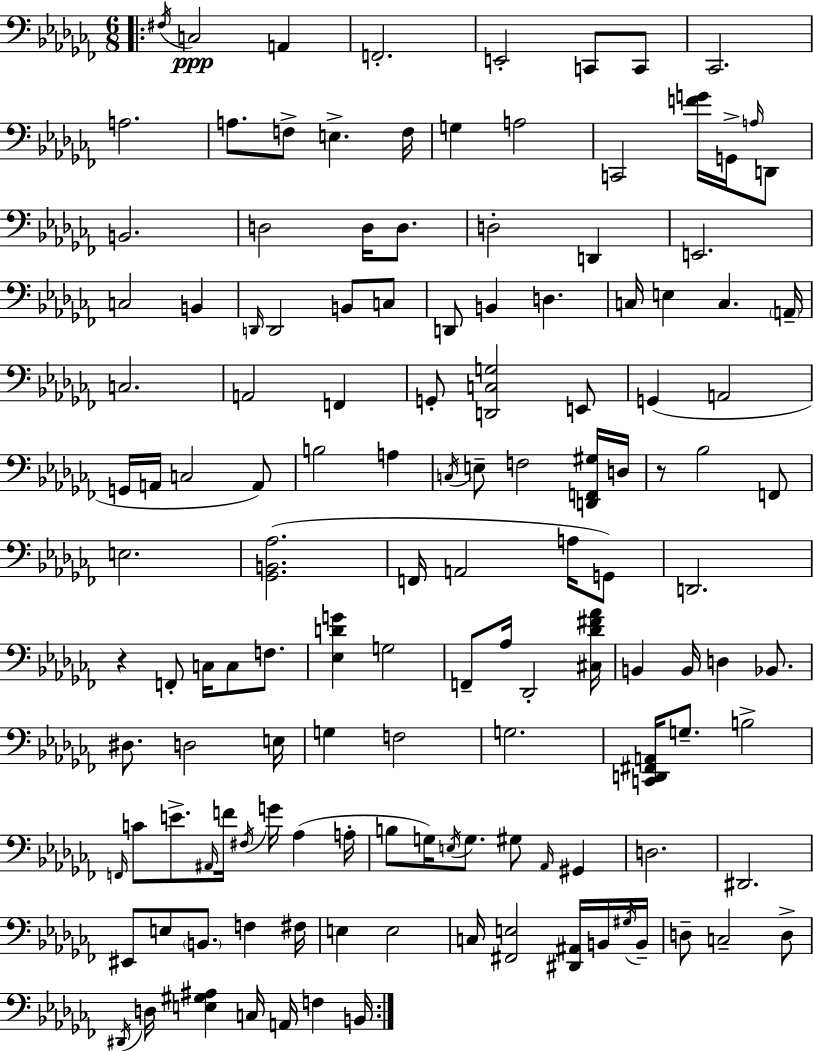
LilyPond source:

{
  \clef bass
  \numericTimeSignature
  \time 6/8
  \key aes \minor
  \repeat volta 2 { \bar ".|:" \acciaccatura { fis16 }\ppp c2 a,4 | f,2.-. | e,2-. c,8 c,8 | ces,2. | \break a2. | a8. f8-> e4.-> f16 | g4 a2 | c,2 <f' g'>16 g,16-> \grace { a16 } d,8 | \break b,2. | d2 d16 d8. | d2-. d,4 | e,2. | \break c2 b,4 | \grace { d,16 } d,2 b,8 c8 | d,8 b,4 d4. | c16 e4 c4. \parenthesize a,16-- | \break c2. | a,2 f,4 | g,8-. <d, c g>2 e,8 | g,4( a,2 | \break g,16 a,16 c2 a,8) | b2 a4 | \acciaccatura { c16 } e8-- f2 <d, f, gis>16 d16 | r8 bes2 f,8 | \break e2. | <ges, b, aes>2.( | f,16 a,2 a16 g,8) | d,2. | \break r4 f,8-. c16 c8 f8. | <ees d' g'>4 g2 | f,8-- aes16 des,2-. <cis des' fis' aes'>16 | b,4 b,16 d4 bes,8. | \break dis8. d2 e16 | g4 f2 | g2. | <c, d, fis, a,>16 g8.-- b2-> | \break \grace { f,16 } c'8 e'8.-> \grace { ais,16 } f'16 \acciaccatura { fis16 } g'16 aes4( a16-. | b8 g16) \acciaccatura { e16 } g8. gis8 \grace { aes,16 } gis,4 | d2. | dis,2. | \break eis,8 e8 \parenthesize b,8. f4 fis16 | e4 e2 | c16 <fis, e>2 <dis, ais,>16 b,16 \acciaccatura { gis16 } b,16-- | d8-- c2-- d8-> | \break \acciaccatura { dis,16 } d16 <e gis ais>4 c16 a,16 f4 b,16 | }
}